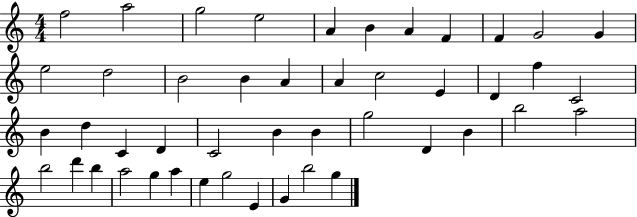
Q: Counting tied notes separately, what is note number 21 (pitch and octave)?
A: F5